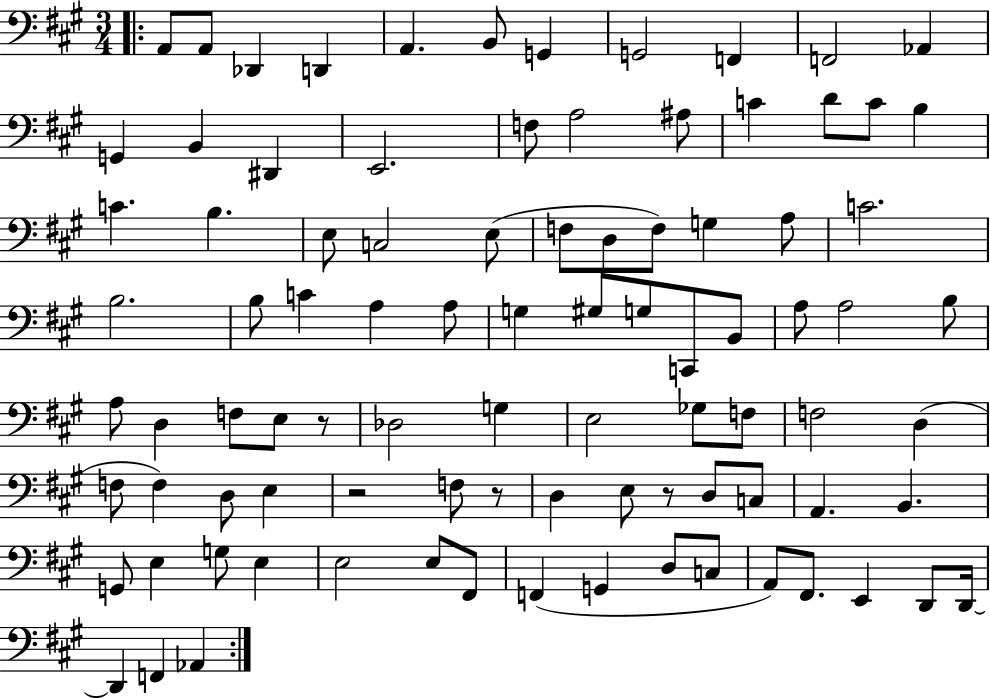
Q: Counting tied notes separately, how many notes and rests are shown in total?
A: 91